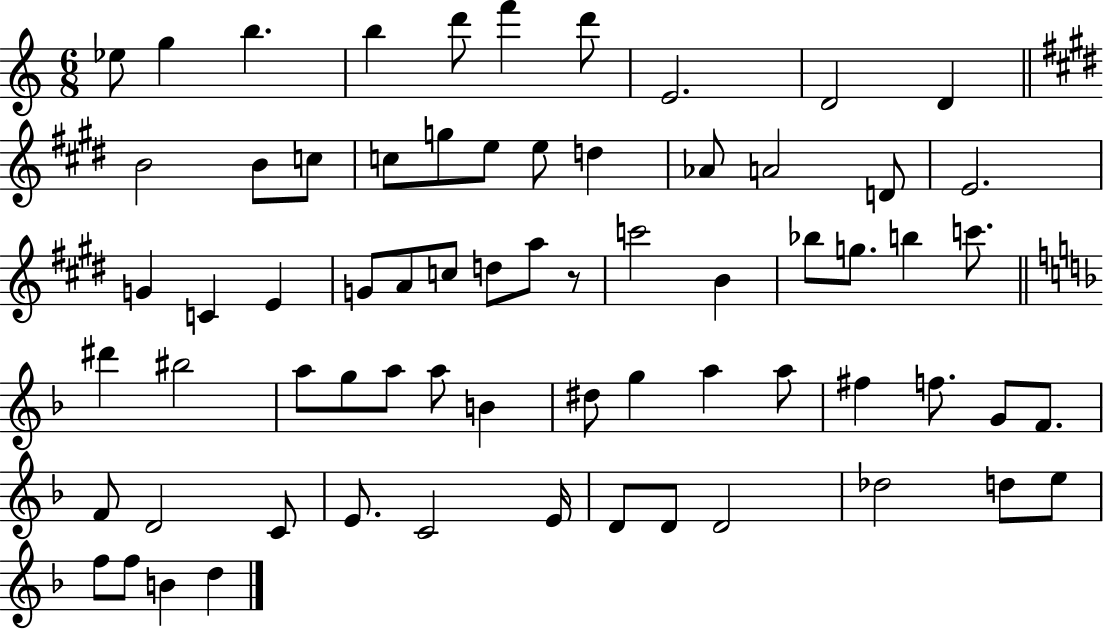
{
  \clef treble
  \numericTimeSignature
  \time 6/8
  \key c \major
  ees''8 g''4 b''4. | b''4 d'''8 f'''4 d'''8 | e'2. | d'2 d'4 | \break \bar "||" \break \key e \major b'2 b'8 c''8 | c''8 g''8 e''8 e''8 d''4 | aes'8 a'2 d'8 | e'2. | \break g'4 c'4 e'4 | g'8 a'8 c''8 d''8 a''8 r8 | c'''2 b'4 | bes''8 g''8. b''4 c'''8. | \break \bar "||" \break \key d \minor dis'''4 bis''2 | a''8 g''8 a''8 a''8 b'4 | dis''8 g''4 a''4 a''8 | fis''4 f''8. g'8 f'8. | \break f'8 d'2 c'8 | e'8. c'2 e'16 | d'8 d'8 d'2 | des''2 d''8 e''8 | \break f''8 f''8 b'4 d''4 | \bar "|."
}